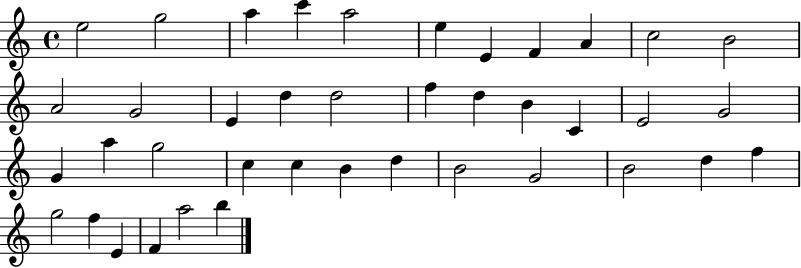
E5/h G5/h A5/q C6/q A5/h E5/q E4/q F4/q A4/q C5/h B4/h A4/h G4/h E4/q D5/q D5/h F5/q D5/q B4/q C4/q E4/h G4/h G4/q A5/q G5/h C5/q C5/q B4/q D5/q B4/h G4/h B4/h D5/q F5/q G5/h F5/q E4/q F4/q A5/h B5/q